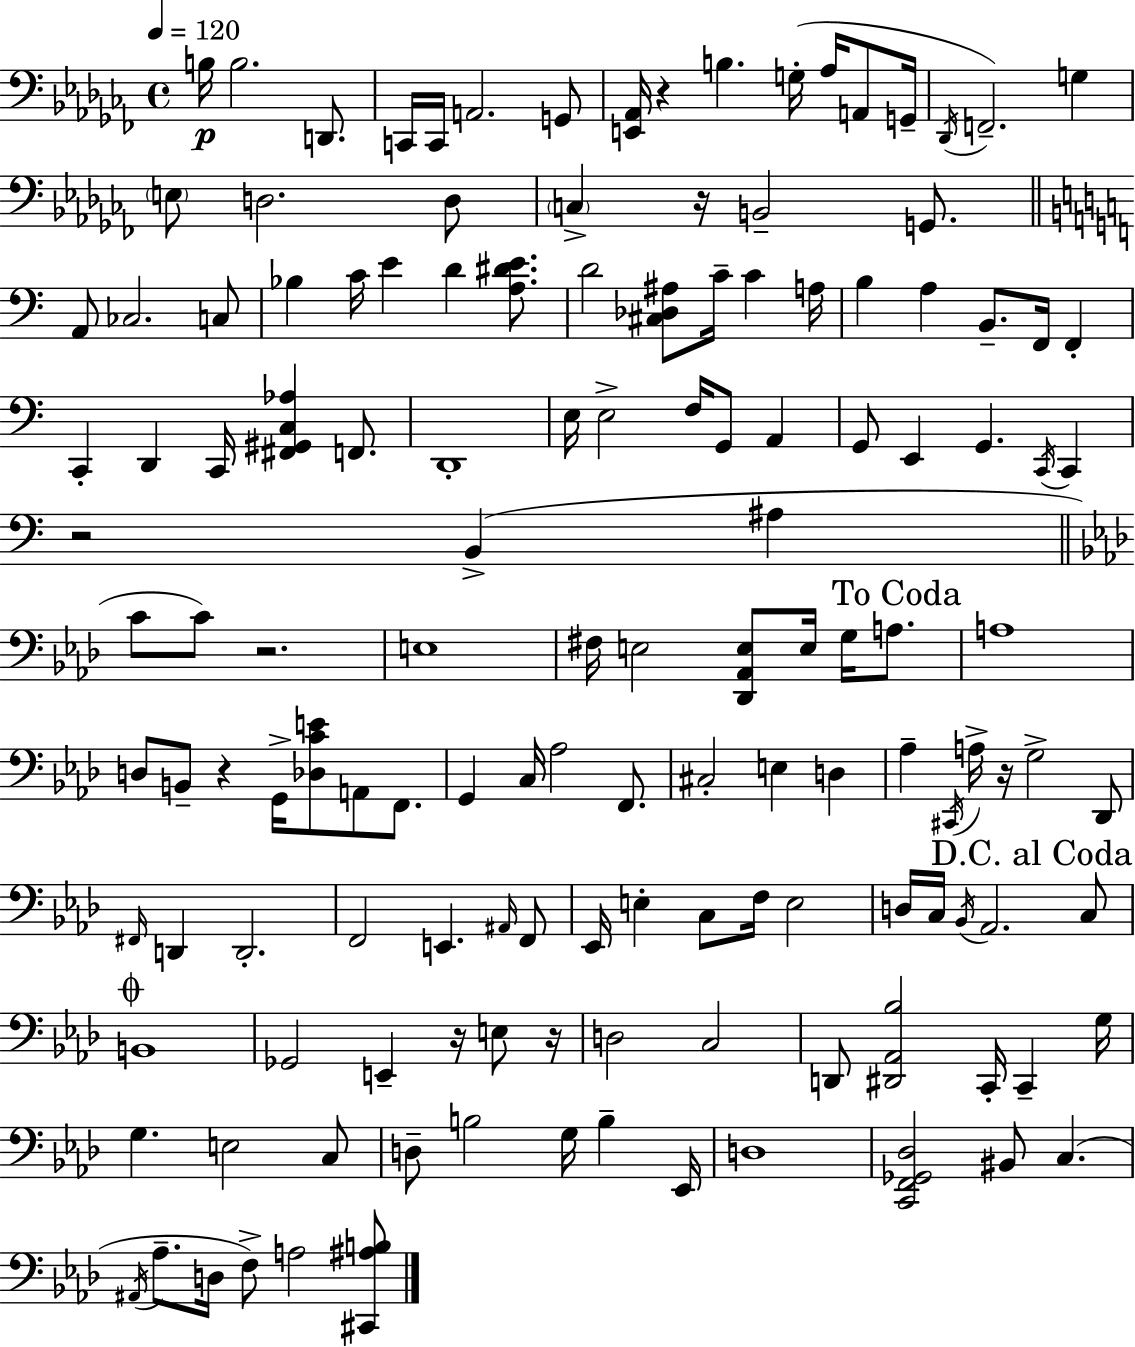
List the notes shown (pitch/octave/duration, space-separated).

B3/s B3/h. D2/e. C2/s C2/s A2/h. G2/e [E2,Ab2]/s R/q B3/q. G3/s Ab3/s A2/e G2/s {Db2/s} F2/h. G3/q E3/e D3/h. D3/e C3/q R/s B2/h G2/e. A2/e Cb3/h. C3/e Bb3/q C4/s E4/q D4/q [A3,D#4,E4]/e. D4/h [C#3,Db3,A#3]/e C4/s C4/q A3/s B3/q A3/q B2/e. F2/s F2/q C2/q D2/q C2/s [F#2,G#2,C3,Ab3]/q F2/e. D2/w E3/s E3/h F3/s G2/e A2/q G2/e E2/q G2/q. {C2/s} C2/q R/h B2/q A#3/q C4/e C4/e R/h. E3/w F#3/s E3/h [Db2,Ab2,E3]/e E3/s G3/s A3/e. A3/w D3/e B2/e R/q G2/s [Db3,C4,E4]/e A2/e F2/e. G2/q C3/s Ab3/h F2/e. C#3/h E3/q D3/q Ab3/q {C#2/s} A3/s R/s G3/h Db2/e {F#2/s} D2/q D2/h. F2/h E2/q. {A#2/s} F2/e Eb2/s E3/q C3/e F3/s E3/h D3/s C3/s {Bb2/s} Ab2/h. C3/e B2/w Gb2/h E2/q R/s E3/e R/s D3/h C3/h D2/e [D#2,Ab2,Bb3]/h C2/s C2/q G3/s G3/q. E3/h C3/e D3/e B3/h G3/s B3/q Eb2/s D3/w [C2,F2,Gb2,Db3]/h B#2/e C3/q. {A#2/s} Ab3/e. D3/s F3/e A3/h [C#2,A#3,B3]/e